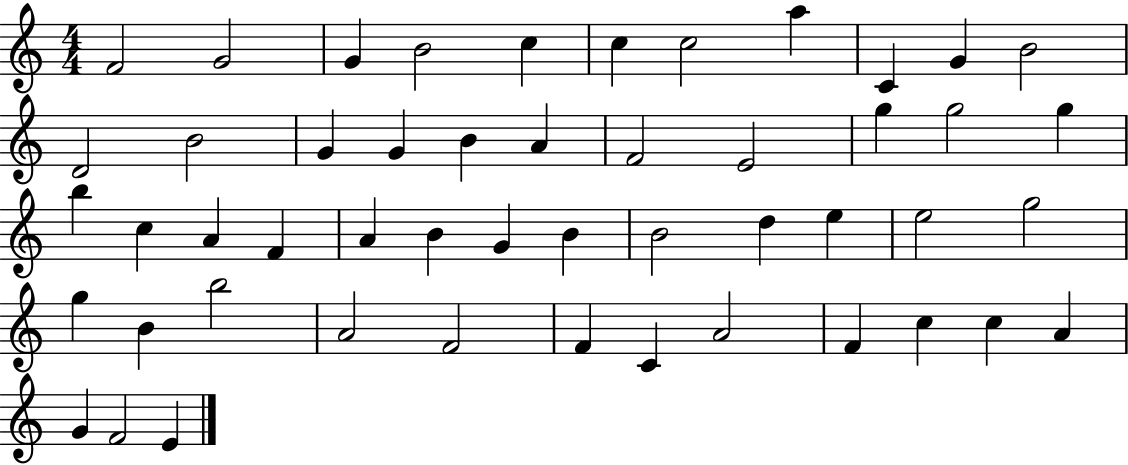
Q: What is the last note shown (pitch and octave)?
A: E4